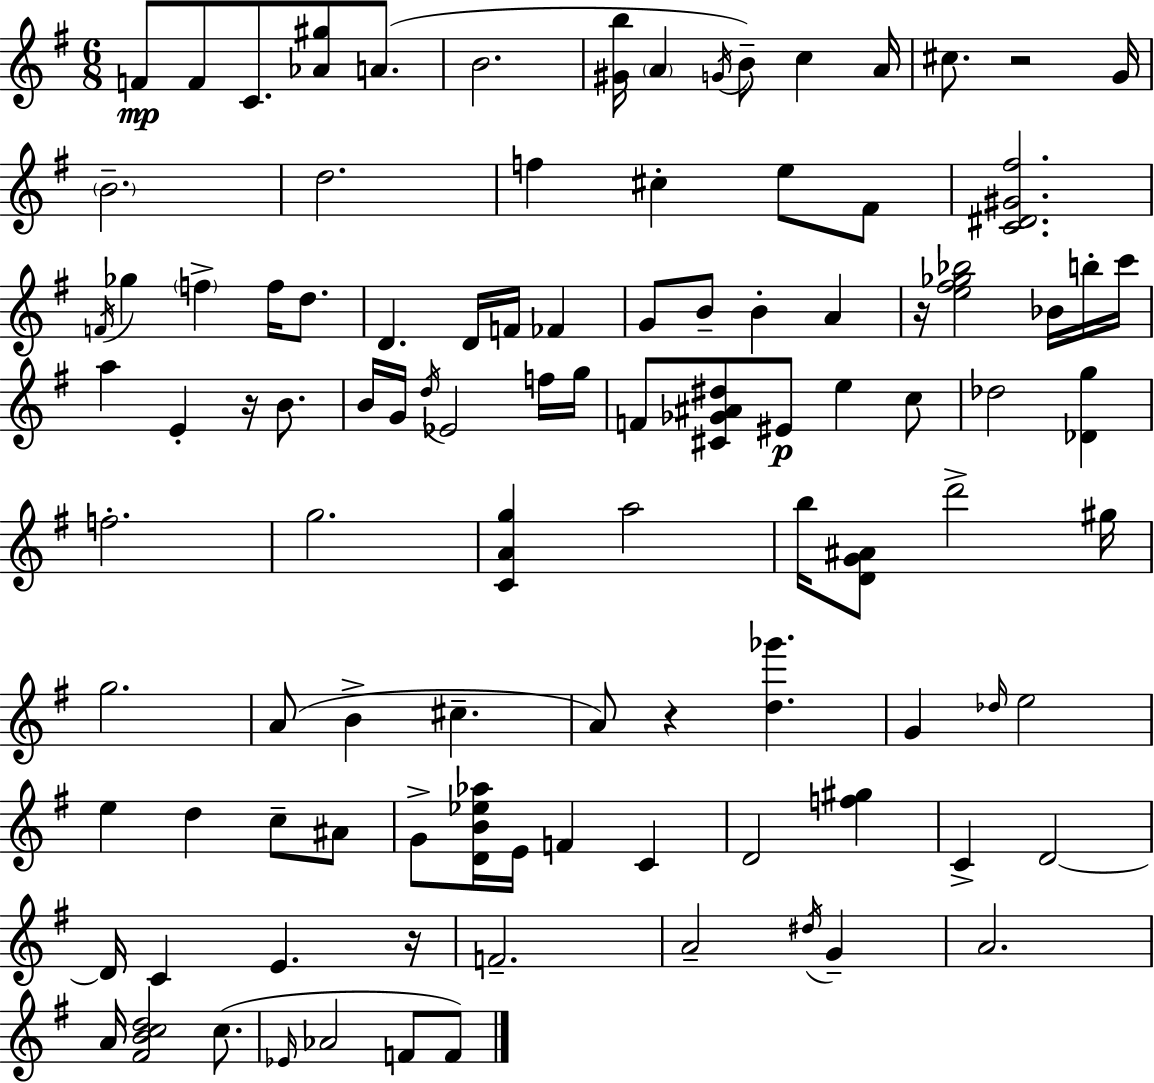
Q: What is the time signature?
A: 6/8